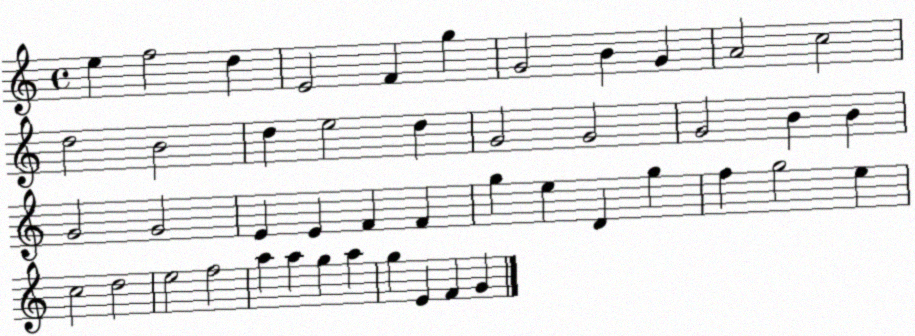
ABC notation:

X:1
T:
M:C
L:1/8
K:C
e2 f4 d2 | E4 F2 g2 | G4 B2 G2 | A4 c4 |
d4 B4 | d2 e4 d2 | G4 G4 | G4 B2 B2 |
G4 G4 | E2 E2 F2 F2 | g2 e2 D2 g2 | f2 g4 e2 |
c4 d4 | e4 f4 | a2 a2 g2 a2 | g2 E2 F2 G2 |]